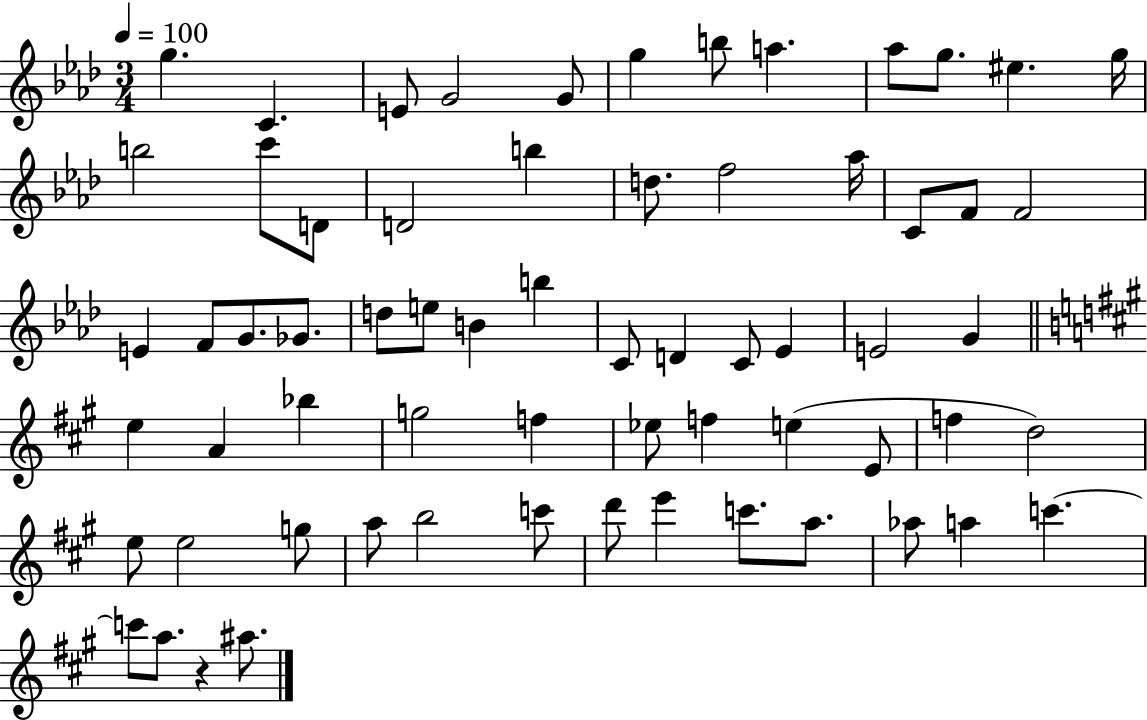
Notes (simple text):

G5/q. C4/q. E4/e G4/h G4/e G5/q B5/e A5/q. Ab5/e G5/e. E#5/q. G5/s B5/h C6/e D4/e D4/h B5/q D5/e. F5/h Ab5/s C4/e F4/e F4/h E4/q F4/e G4/e. Gb4/e. D5/e E5/e B4/q B5/q C4/e D4/q C4/e Eb4/q E4/h G4/q E5/q A4/q Bb5/q G5/h F5/q Eb5/e F5/q E5/q E4/e F5/q D5/h E5/e E5/h G5/e A5/e B5/h C6/e D6/e E6/q C6/e. A5/e. Ab5/e A5/q C6/q. C6/e A5/e. R/q A#5/e.